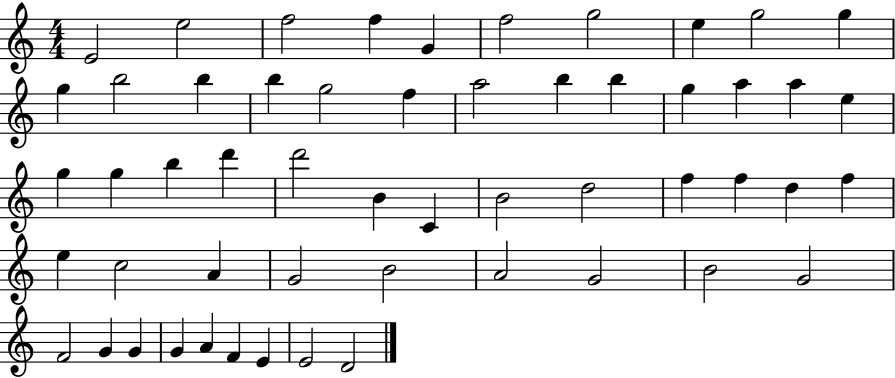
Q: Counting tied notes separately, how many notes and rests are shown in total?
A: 54